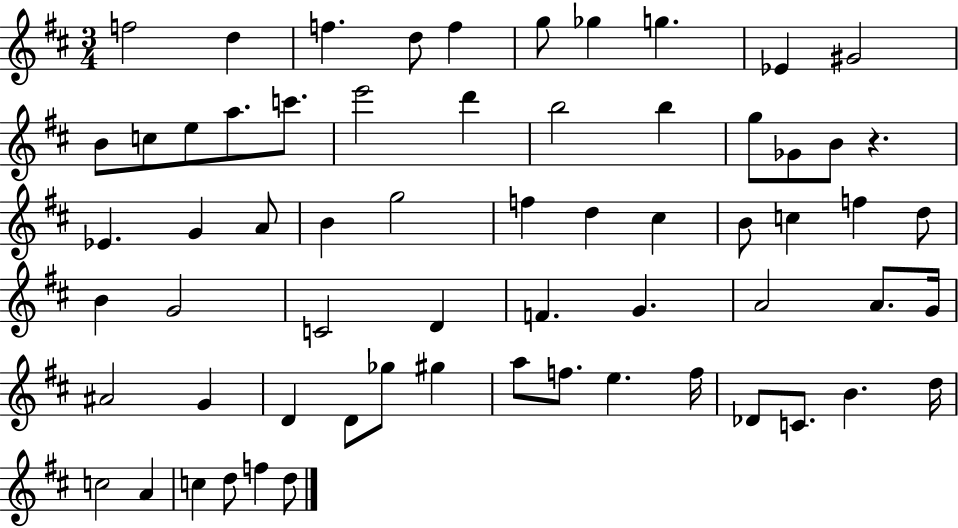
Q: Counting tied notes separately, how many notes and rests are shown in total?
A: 64